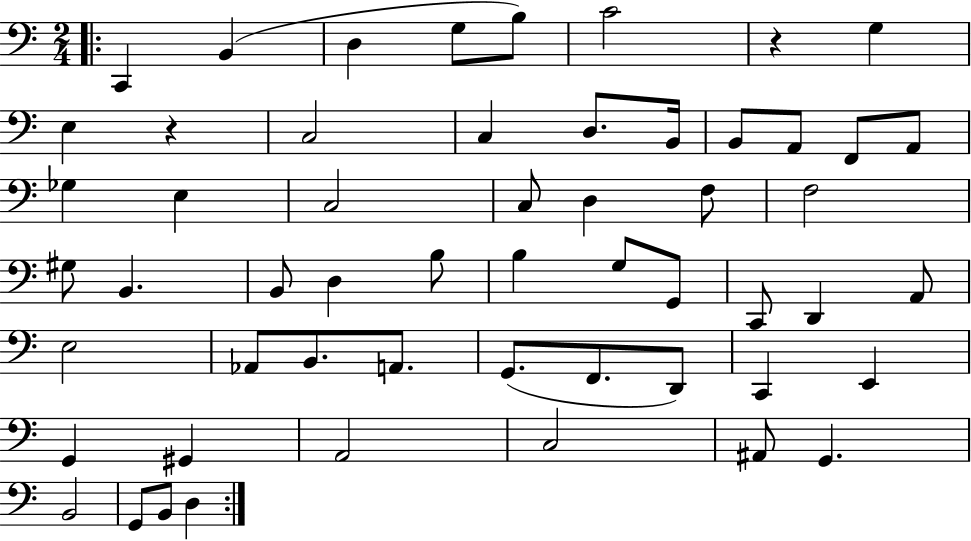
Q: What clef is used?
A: bass